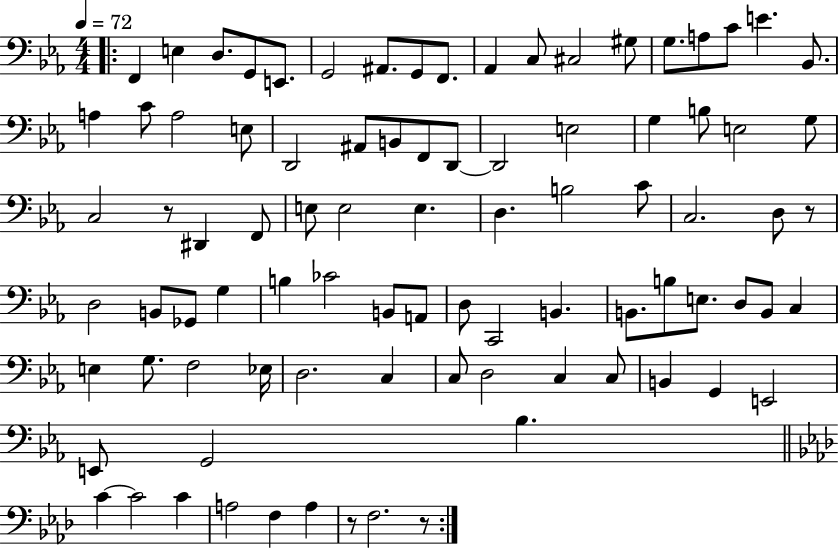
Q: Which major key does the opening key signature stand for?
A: Eb major